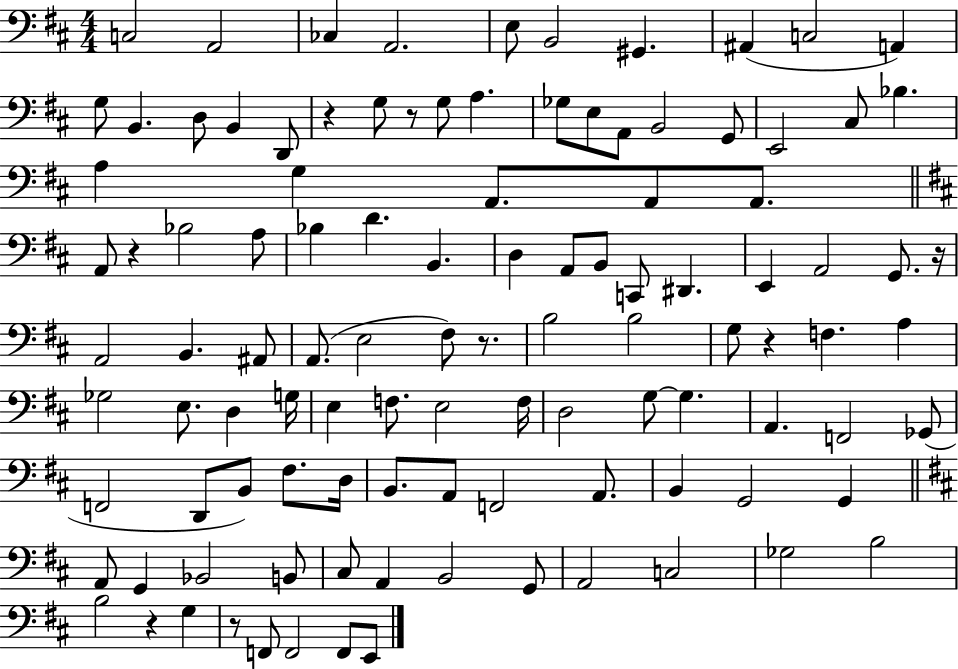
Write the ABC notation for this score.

X:1
T:
M:4/4
L:1/8
K:D clef=bass
=C,4 A,,4 | _C,2 A,,6 | E, B,,4 ^G,,3 | (^A,,2 =C,4 =A,,2) |
G, B,,3 D, B,,2 D,, | z2 G, z G, A,3 | _G, E, A,, B,,4 =G,, | E,,4 C, _B,3 |
A,2 G,2 A,,3/2 A,, A,,3/2 ||
K:Bm clef=bass
A,, z2 _B,4 A, | _B,2 D3 =B,,3 | D,2 A,, B,, =C,, ^D,,3 | E,,2 A,,4 G,,3/2 z/2 |
A,,4 B,,3 ^A,, | (A,,3/2 E,4 F,) z3/2 | B,4 B,4 | G, z2 =F,3 A,2 |
_G,4 E,3/2 D,2 =G,/2 | E,2 =F,3/2 E,4 =F,/2 | D,4 G,- G,3 | A,,3 =F,,4 (_G,, |
=F,,4 D,, B,,) ^F,3/2 D,/2 | B,,3/2 A,, =F,,4 A,,3/2 | B,,2 G,,4 G,,2 ||
K:Bm clef=bass
A,, G,,2 _B,,4 =B,, | C, A,,2 B,,4 G,, | A,,4 =C,4 | _G,4 B,4 |
B,4 z2 G,2 | z =F,, =F,,4 =F,, E,, |]